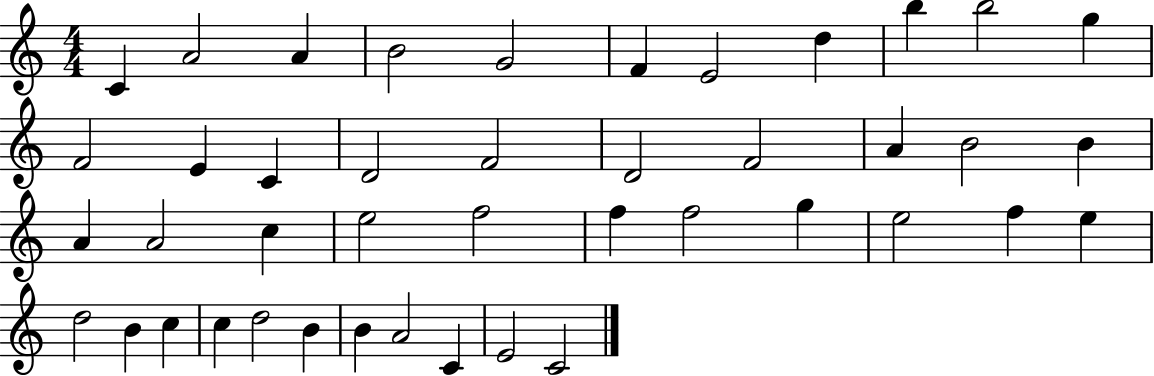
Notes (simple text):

C4/q A4/h A4/q B4/h G4/h F4/q E4/h D5/q B5/q B5/h G5/q F4/h E4/q C4/q D4/h F4/h D4/h F4/h A4/q B4/h B4/q A4/q A4/h C5/q E5/h F5/h F5/q F5/h G5/q E5/h F5/q E5/q D5/h B4/q C5/q C5/q D5/h B4/q B4/q A4/h C4/q E4/h C4/h